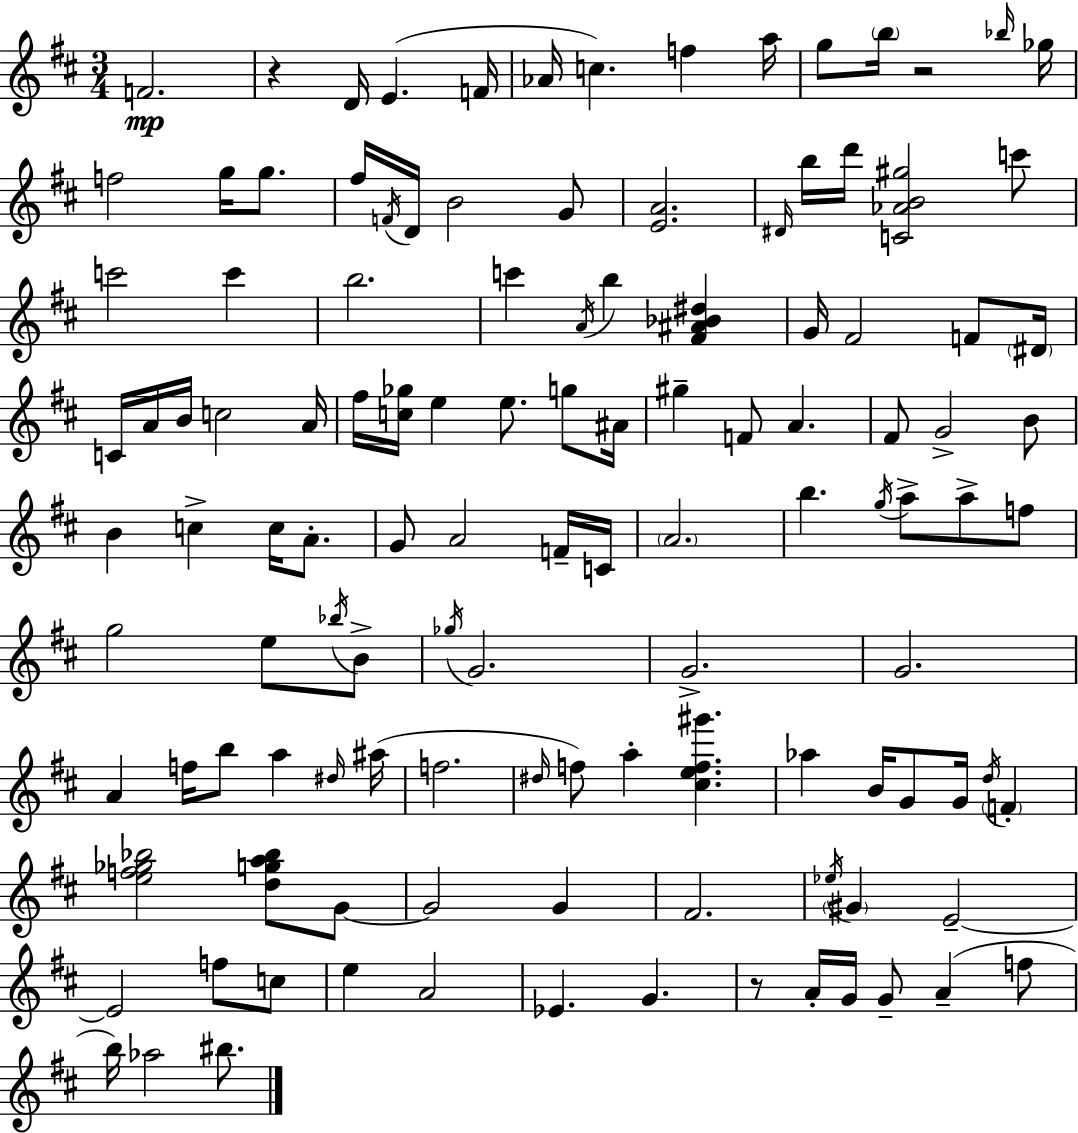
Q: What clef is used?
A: treble